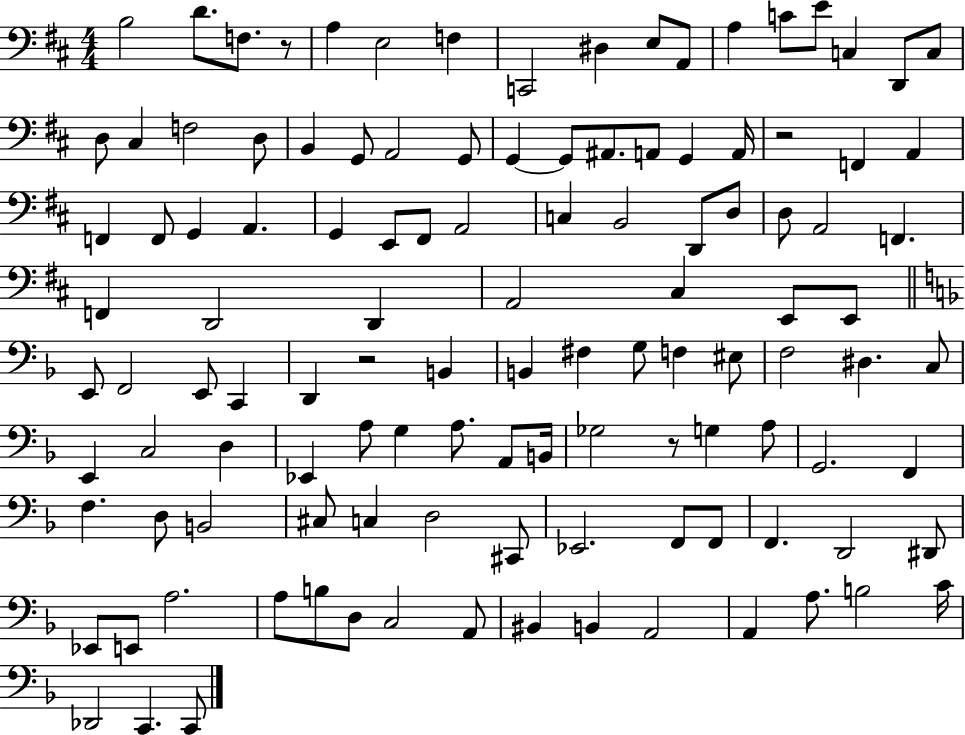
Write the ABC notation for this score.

X:1
T:
M:4/4
L:1/8
K:D clef=bass
B,4 D3/2 =F,3/2 z | A,2 E,4 =F,2 | =C,,4 ^D,2 E, A,, | A,2 =C E =C,2 D,, =C, |
D, C,2 =F,4 D, | B,,2 G,, A,,4 G,, | G,,2- G,, ^A,,3/2 =A,, G,,2 =A,,/2 | z4 =F,,2 A,,2 |
=F,,2 =F,, G,,2 A,,3 | G,,2 E,, F,, A,,4 | =C,2 B,,4 D,, D, | D, A,,4 =F,,3 |
=F,,2 D,,4 D,,2 | A,,4 C,2 E,, E,, ||
K:F clef=bass
E,, F,,4 E,, C,,2 | D,,2 z4 =B,,2 | =B,,2 ^F,2 G, =F,2 ^E, | F,4 ^D,3 C, |
E,,2 C,4 D,2 | _E,,2 A, G,2 A,3/2 A,, =B,,/2 | _G,4 z =G,2 A, | G,,6 F,,2 |
F,3 D, =B,,4 | ^C, =C,2 D,4 ^C,, | _E,,6 F,, F,, | F,,3 D,,4 ^D,, |
_E,, =E,, A,6 | A, =B, D, C,4 A,, | ^B,,2 =B,,2 A,,4 | A,,2 A,3/2 =B,4 C/2 |
_D,,4 C,,3 C,, |]